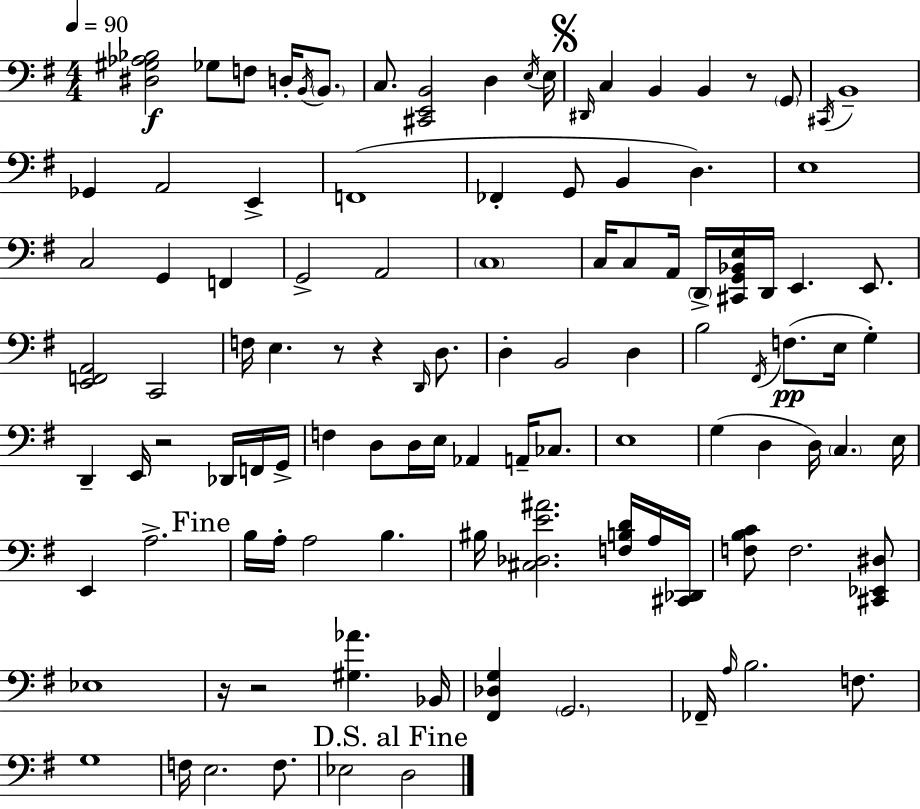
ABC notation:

X:1
T:
M:4/4
L:1/8
Q:1/4=90
K:G clef=bass
!f![^D,^G,_A,_B,]4 _G, =F, .=D,/2 {/=B,,/2} =B,,3/2 | C,3/2 [^C,,E,,B,,]4 D,2 {/E,/2} E,/2 !segno!| {^D,,/2} C,2 B,,2 B,,2 z G,, | {/^C,,/2} !tenuto!B,,8 |
_G,,2 A,,4 !accent!E,,2 | (=F,,8 | ._F,,2 G,, B,,2 D,3) | E,8 |
C,4 G,,2 =F,,2 | !accent!G,,4 A,,4 | C,8 | C,/2 C, A,,/2 !accent!D,,/2 [^C,,G,,_B,,E,]/2 D,,/2 E,,3 E,,3/2 |
[E,,=F,,A,,]4 C,,4 | =F,/2 E,3 z z2 {D,,/2} D,3/2 | .D,2 B,,4 D,2 | B,4 {/F,,/2} (!pp!=F,3/2 E,/2 .G,2) |
!tenuto!D,,2 E,,/2 z4 _D,,/2 =F,,/2 !accent!G,,/2 | =F,2 D, D,/2 E,/2 _A,,2 !tenuto!=A,,/2 _C,3/2 | E,8 | (G,2 D,2 D,/2) C,3 E,/2 |
E,,2 !accent!A,6 "^Fine"| B,/2 .A,/2 A,4 B,3 | ^B,/2 [^C,_D,E^A]6 [=F,=B,=D]/2 =A,/2 [^C,,_D,,]/2 | [=F,B,C] =F,6 [^C,,_E,,^D,] |
_E,8 | z/2 z4 [^G,_A]3 _B,,/2 | [F,,_D,G,]2 G,,6 | !tenuto!_F,,/2 {A,/2} B,6 =F,3/2 |
G,8 | =F,/2 E,6 =F,3/2 | _E,4 D,4 "^D.S. al Fine"|]